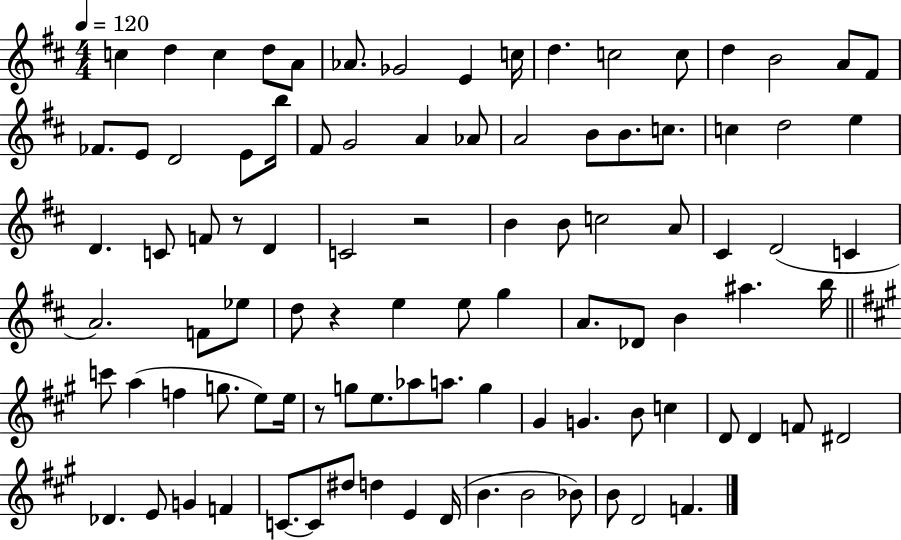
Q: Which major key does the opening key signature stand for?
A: D major